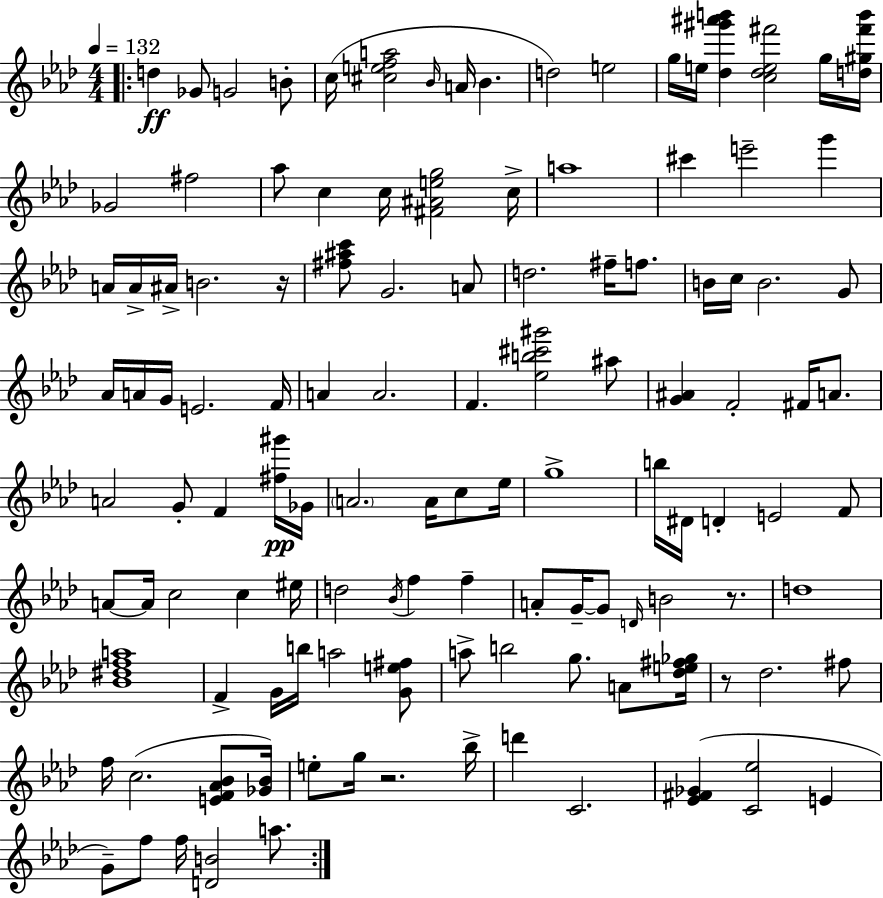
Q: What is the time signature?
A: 4/4